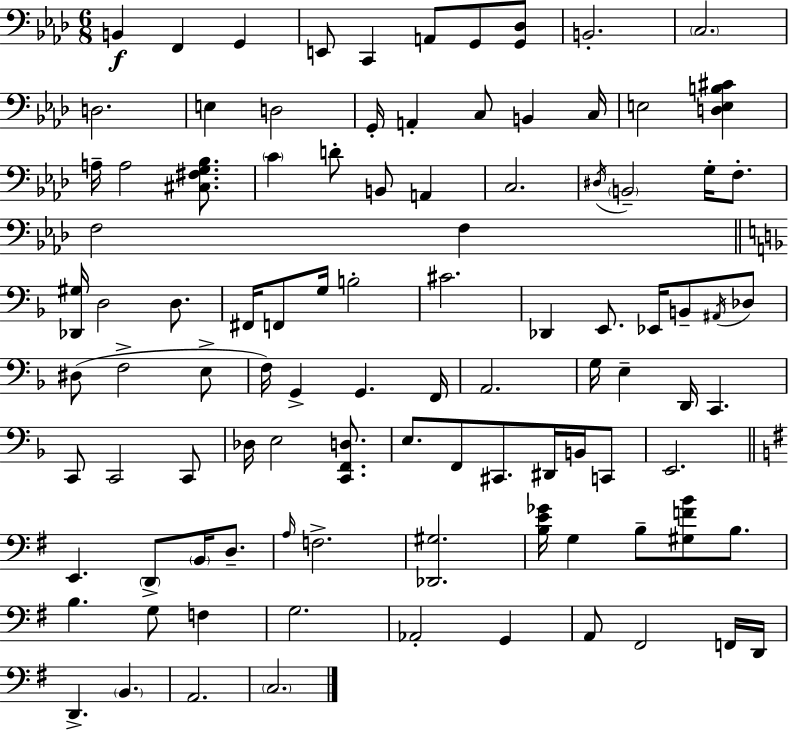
B2/q F2/q G2/q E2/e C2/q A2/e G2/e [G2,Db3]/e B2/h. C3/h. D3/h. E3/q D3/h G2/s A2/q C3/e B2/q C3/s E3/h [D3,E3,B3,C#4]/q A3/s A3/h [C#3,F#3,G3,Bb3]/e. C4/q D4/e B2/e A2/q C3/h. {D#3/s} B2/h G3/s F3/e. F3/h F3/q [Db2,G#3]/s D3/h D3/e. F#2/s F2/e G3/s B3/h C#4/h. Db2/q E2/e. Eb2/s B2/e {A#2/s} Db3/e D#3/e F3/h E3/e F3/s G2/q G2/q. F2/s A2/h. G3/s E3/q D2/s C2/q. C2/e C2/h C2/e Db3/s E3/h [C2,F2,D3]/e. E3/e. F2/e C#2/e. D#2/s B2/s C2/e E2/h. E2/q. D2/e B2/s D3/e. {A3/s} F3/h. [Db2,G#3]/h. [B3,E4,Gb4]/s G3/q B3/e [G#3,F4,B4]/e B3/e. B3/q. G3/e F3/q G3/h. Ab2/h G2/q A2/e F#2/h F2/s D2/s D2/q. B2/q. A2/h. C3/h.